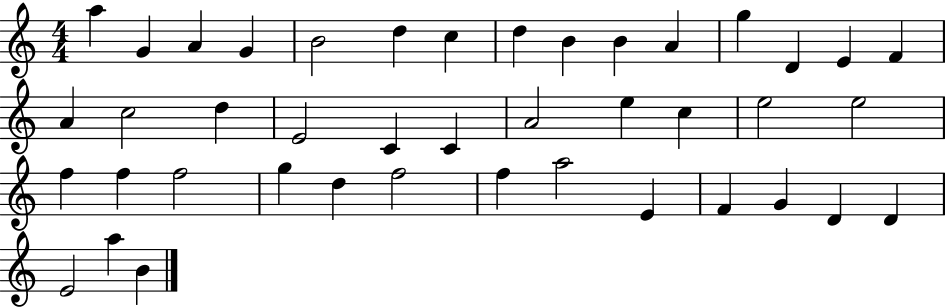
X:1
T:
M:4/4
L:1/8
K:C
a2 G2 A2 G2 | B4 d2 c2 | d2 B2 B2 A2 | g2 D2 E2 F2 |
A2 c4 d2 | E4 C2 C2 | A4 e2 c2 | e4 e4 |
f2 f2 f4 | g2 d2 f4 | f2 a4 E2 | F2 G2 D2 D2 |
E4 a2 B2 |]